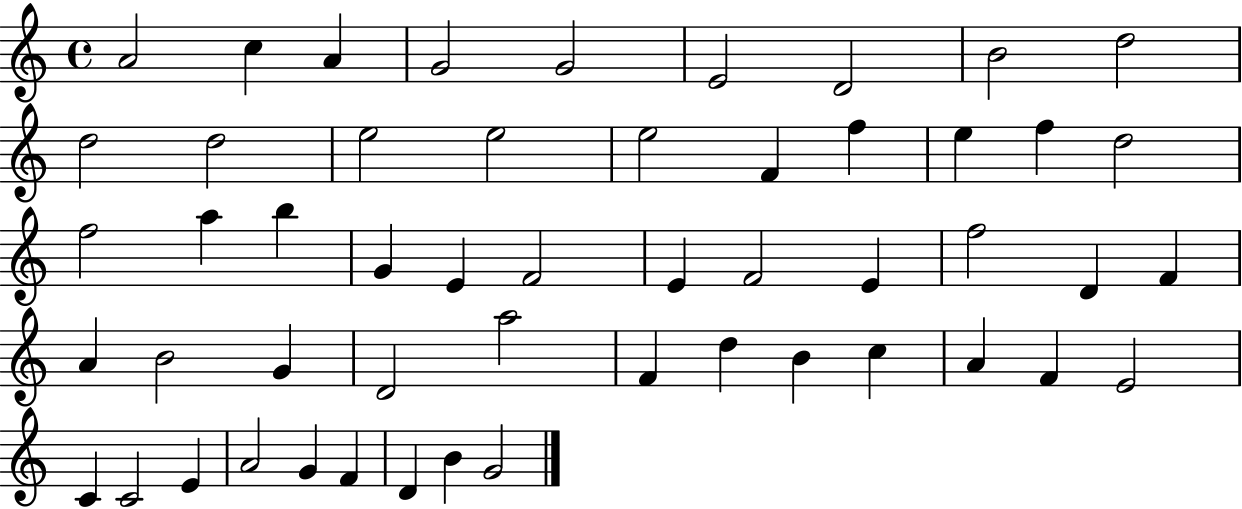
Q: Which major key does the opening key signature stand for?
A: C major